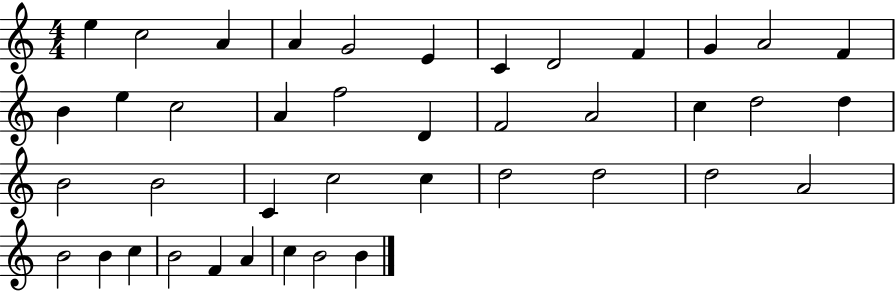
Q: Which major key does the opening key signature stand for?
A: C major